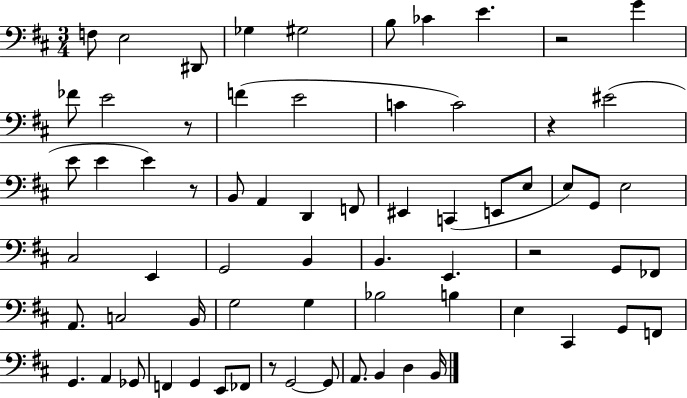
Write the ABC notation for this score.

X:1
T:
M:3/4
L:1/8
K:D clef=bass
=F, E,4 ^D,, | _G,2 ^G,4 | B, _C2 E3 | z4 G2 |
_F E4 z | (=F2 E4 | =C2 =C4) | z2 (^E4 |
E E2 E2) z | B,, A,,2 D,,2 =F,, | ^E,,2 (=C,,2 =E,, =E, | E,) G,, E,4 |
C,4 E,,2 | G,,4 B,,2 | B,,3 E,,3 | z4 G,, _F,, |
A,,3/2 =C,4 B,,/2 | G,4 G,2 | _B,4 =B,2 | E,2 C,,2 G,, =F,, |
G,,3 A,,2 _G,, | =F,,2 G,,2 E,, _F,, | z G,,4- G,, | A,,3/2 B,,2 D,2 B,,/2 |]